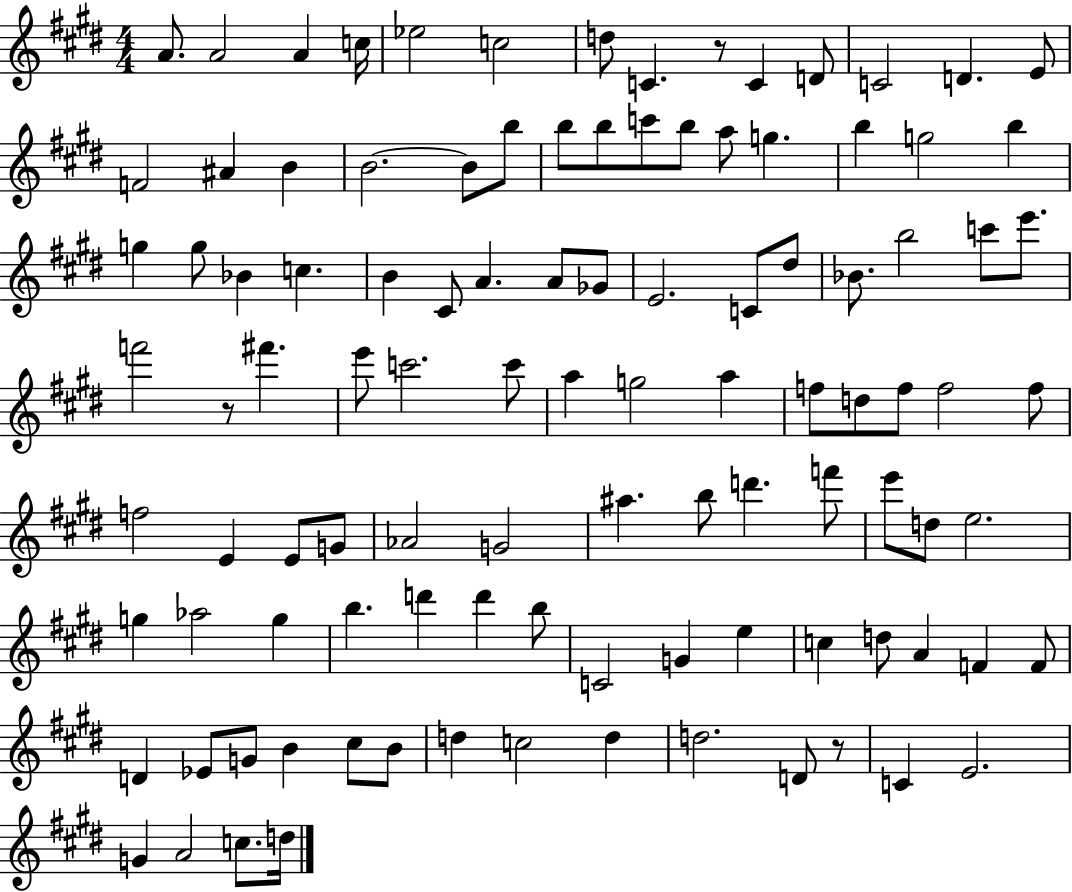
{
  \clef treble
  \numericTimeSignature
  \time 4/4
  \key e \major
  a'8. a'2 a'4 c''16 | ees''2 c''2 | d''8 c'4. r8 c'4 d'8 | c'2 d'4. e'8 | \break f'2 ais'4 b'4 | b'2.~ b'8 b''8 | b''8 b''8 c'''8 b''8 a''8 g''4. | b''4 g''2 b''4 | \break g''4 g''8 bes'4 c''4. | b'4 cis'8 a'4. a'8 ges'8 | e'2. c'8 dis''8 | bes'8. b''2 c'''8 e'''8. | \break f'''2 r8 fis'''4. | e'''8 c'''2. c'''8 | a''4 g''2 a''4 | f''8 d''8 f''8 f''2 f''8 | \break f''2 e'4 e'8 g'8 | aes'2 g'2 | ais''4. b''8 d'''4. f'''8 | e'''8 d''8 e''2. | \break g''4 aes''2 g''4 | b''4. d'''4 d'''4 b''8 | c'2 g'4 e''4 | c''4 d''8 a'4 f'4 f'8 | \break d'4 ees'8 g'8 b'4 cis''8 b'8 | d''4 c''2 d''4 | d''2. d'8 r8 | c'4 e'2. | \break g'4 a'2 c''8. d''16 | \bar "|."
}